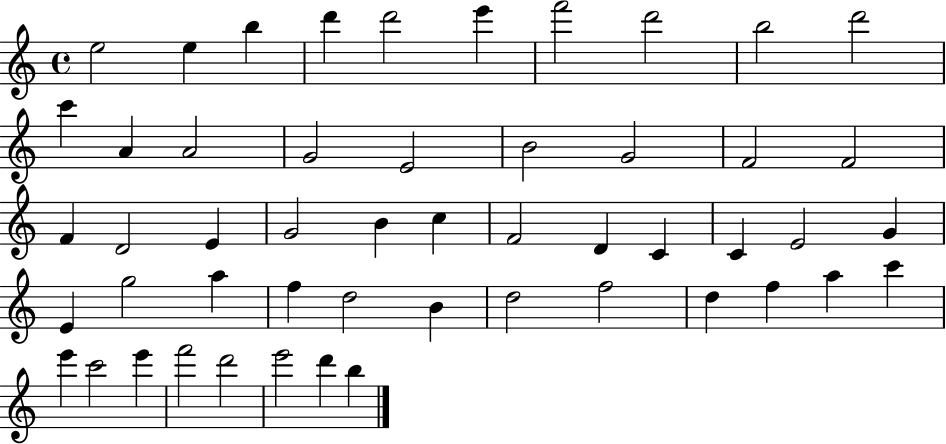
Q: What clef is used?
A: treble